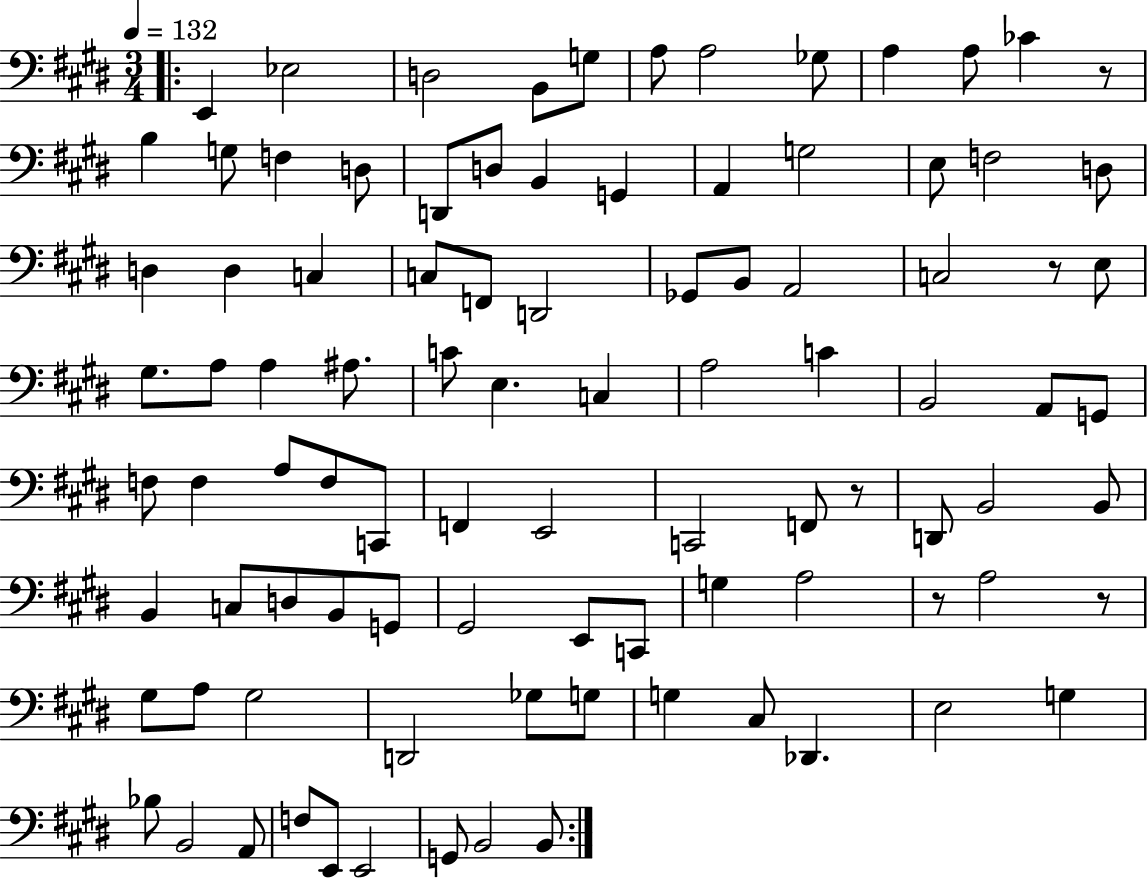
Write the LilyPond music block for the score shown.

{
  \clef bass
  \numericTimeSignature
  \time 3/4
  \key e \major
  \tempo 4 = 132
  \repeat volta 2 { \bar ".|:" e,4 ees2 | d2 b,8 g8 | a8 a2 ges8 | a4 a8 ces'4 r8 | \break b4 g8 f4 d8 | d,8 d8 b,4 g,4 | a,4 g2 | e8 f2 d8 | \break d4 d4 c4 | c8 f,8 d,2 | ges,8 b,8 a,2 | c2 r8 e8 | \break gis8. a8 a4 ais8. | c'8 e4. c4 | a2 c'4 | b,2 a,8 g,8 | \break f8 f4 a8 f8 c,8 | f,4 e,2 | c,2 f,8 r8 | d,8 b,2 b,8 | \break b,4 c8 d8 b,8 g,8 | gis,2 e,8 c,8 | g4 a2 | r8 a2 r8 | \break gis8 a8 gis2 | d,2 ges8 g8 | g4 cis8 des,4. | e2 g4 | \break bes8 b,2 a,8 | f8 e,8 e,2 | g,8 b,2 b,8 | }
}